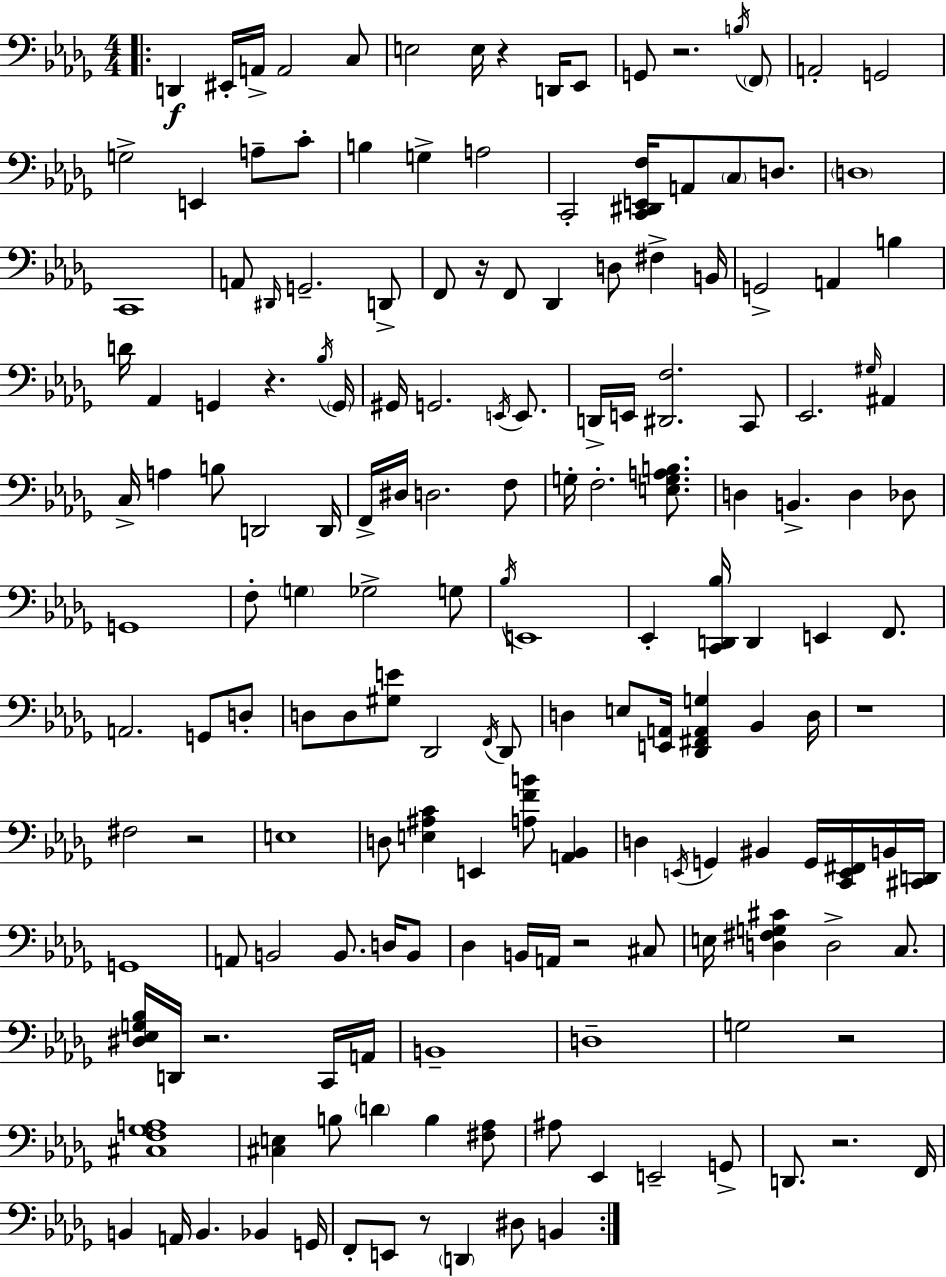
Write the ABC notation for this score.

X:1
T:
M:4/4
L:1/8
K:Bbm clef=bass
|: !f!=D,,2 .^E,,/2 !accent!=A,,/2 =A,,4 C, | =E,4 =E,/2 z2 =D,,/2 _E,, | =G,, z6 {/=B,/2} F,, | .=A,,4 =G,,4 |
!accent!=G,4 =E,,2 !tenuto!=A, .C | =B,2 !accent!=G,2 =A,4 | .C,,4 [C,,^D,,=E,,F,]/2 =A,, C, =D,3/2 | =D,8 |
C,,8 | =A,, {^D,,/2} !tenuto!=G,,6 !accent!=D,, | F,, z/2 F,, D,,2 =D, !accent!^F,2 =B,,/2 | !accent!=G,,4 =A,,2 =B,2 |
=D/2 A,,2 =G,,2 z3 {/B,/2} =G,,/2 | ^G,,/2 =G,,6 {/=E,,/2} =E,,3/2 | !accent!=D,,/2 =E,,/2 [^D,,F,]6 C,, | E,,6 {^G,/2} ^A,,2 |
!accent!C,/2 =A,2 =B, =D,,4 =D,,/2 | !accent!F,,/2 ^D,/2 =D,6 F, | .=G,/2 .F,6 [=E,=G,=A,=B,]3/2 | =D,2 !accent!=B,,3 =D,2 _D, |
=G,,8 | .F, =G,2 !accent!_G,4 =G, | {/B,/2} =E,,8 | .E,,2 [C,,=D,,B,]/2 =D,,2 =E,,2 F,,3/2 |
=A,,6 =G,, .=D, | =D, =D, [^G,=E] _D,,4 {/F,,/2} _D,, | =D,2 =E, [=E,,=A,,]/2 [_D,,^F,,=A,,=G,]2 B,,2 =D,/2 | z8 |
^F,4 z4 | =E,8 | =D, [=E,^A,C]2 =E,,2 [=A,F=B] [=A,,_B,,]2 | =D,2 {/=E,,/2} =G,,2 ^B,,2 =G,,/2 [C,,=E,,^F,,]/2 =B,,/2 [^C,,=D,,]/2 |
=G,,8 | =A,, =B,,4 =B,,3/2 =D,/2 =B,, | D,2 =B,,/2 =A,,/2 z4 ^C, | =E,/2 [=D,^F,=G,^C]2 !accent!=D,4 =C,3/2 |
[^D,E,=G,B,]/2 =D,,/2 z6 C,,/2 =A,,/2 | !tenuto!=B,,8 | !tenuto!=D,8 | =G,4 z4 |
[^C,F,G,=A,]8 | [^C,=E,]2 =B, =D2 =B,2 [^F,A,] | ^A, E,,2 !tenuto!=E,,4 !accent!=G,, | =D,,3/2 z6 F,,/2 |
=B,,2 =A,,/2 =B,,3 _B,,2 =G,,/2 | .F,, =E,, z =D,,2 ^D, =B,,2 :|